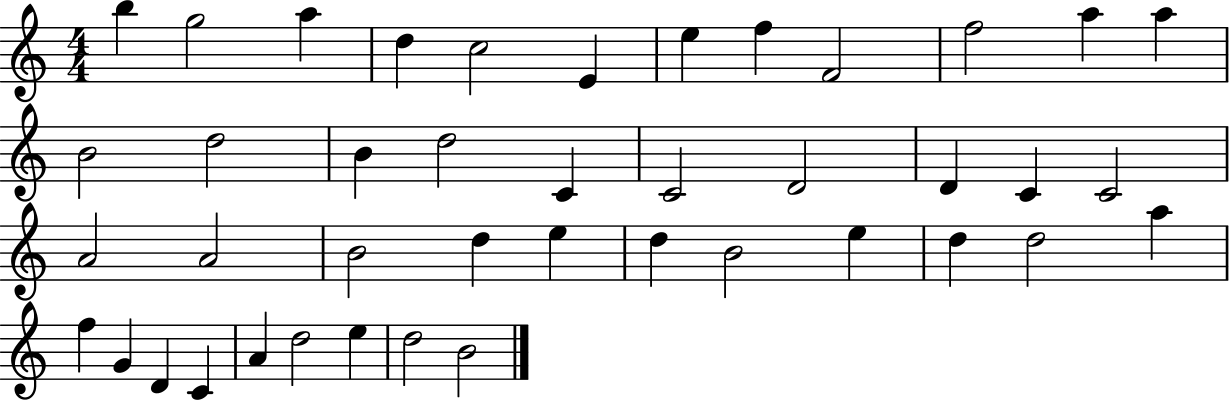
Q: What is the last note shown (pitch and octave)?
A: B4